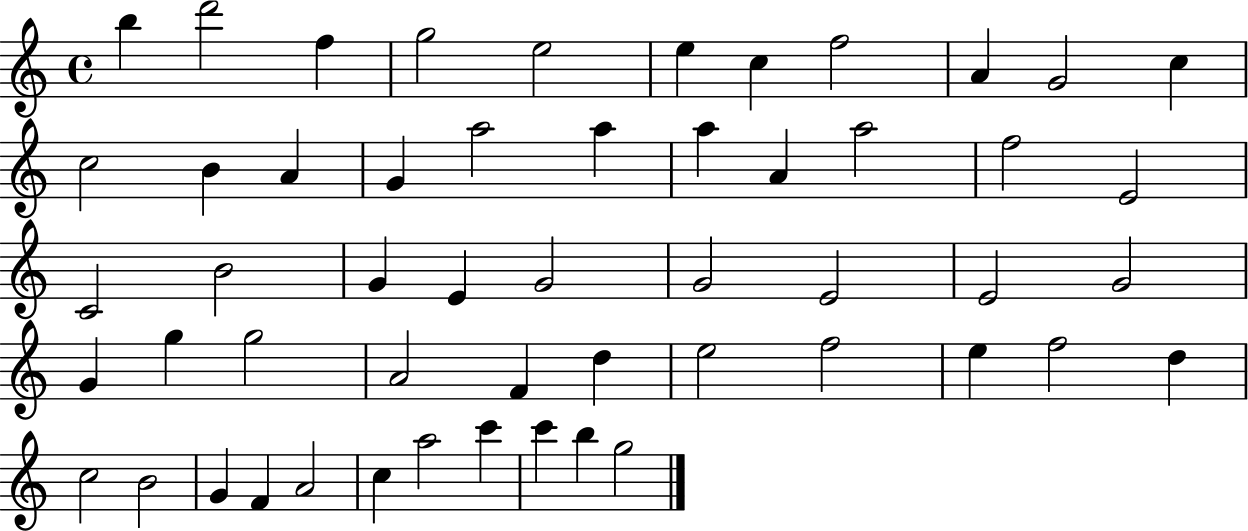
B5/q D6/h F5/q G5/h E5/h E5/q C5/q F5/h A4/q G4/h C5/q C5/h B4/q A4/q G4/q A5/h A5/q A5/q A4/q A5/h F5/h E4/h C4/h B4/h G4/q E4/q G4/h G4/h E4/h E4/h G4/h G4/q G5/q G5/h A4/h F4/q D5/q E5/h F5/h E5/q F5/h D5/q C5/h B4/h G4/q F4/q A4/h C5/q A5/h C6/q C6/q B5/q G5/h